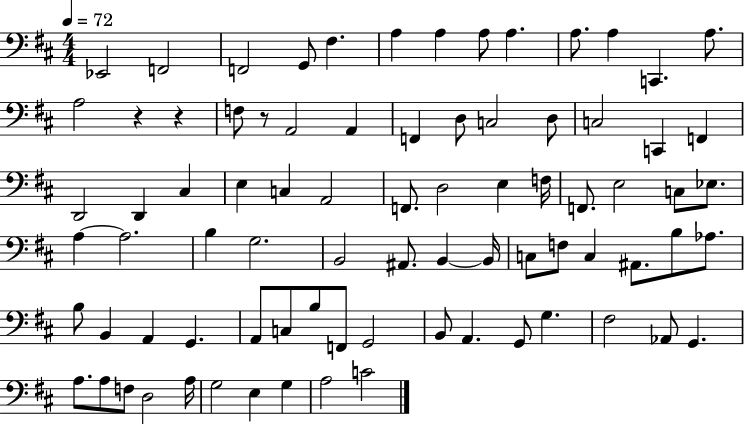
{
  \clef bass
  \numericTimeSignature
  \time 4/4
  \key d \major
  \tempo 4 = 72
  ees,2 f,2 | f,2 g,8 fis4. | a4 a4 a8 a4. | a8. a4 c,4. a8. | \break a2 r4 r4 | f8 r8 a,2 a,4 | f,4 d8 c2 d8 | c2 c,4 f,4 | \break d,2 d,4 cis4 | e4 c4 a,2 | f,8. d2 e4 f16 | f,8. e2 c8 ees8. | \break a4~ a2. | b4 g2. | b,2 ais,8. b,4~ b,16 | c8 f8 c4 ais,8. b8 aes8. | \break b8 b,4 a,4 g,4. | a,8 c8 b8 f,8 g,2 | b,8 a,4. g,8 g4. | fis2 aes,8 g,4. | \break a8. a8 f8 d2 a16 | g2 e4 g4 | a2 c'2 | \bar "|."
}